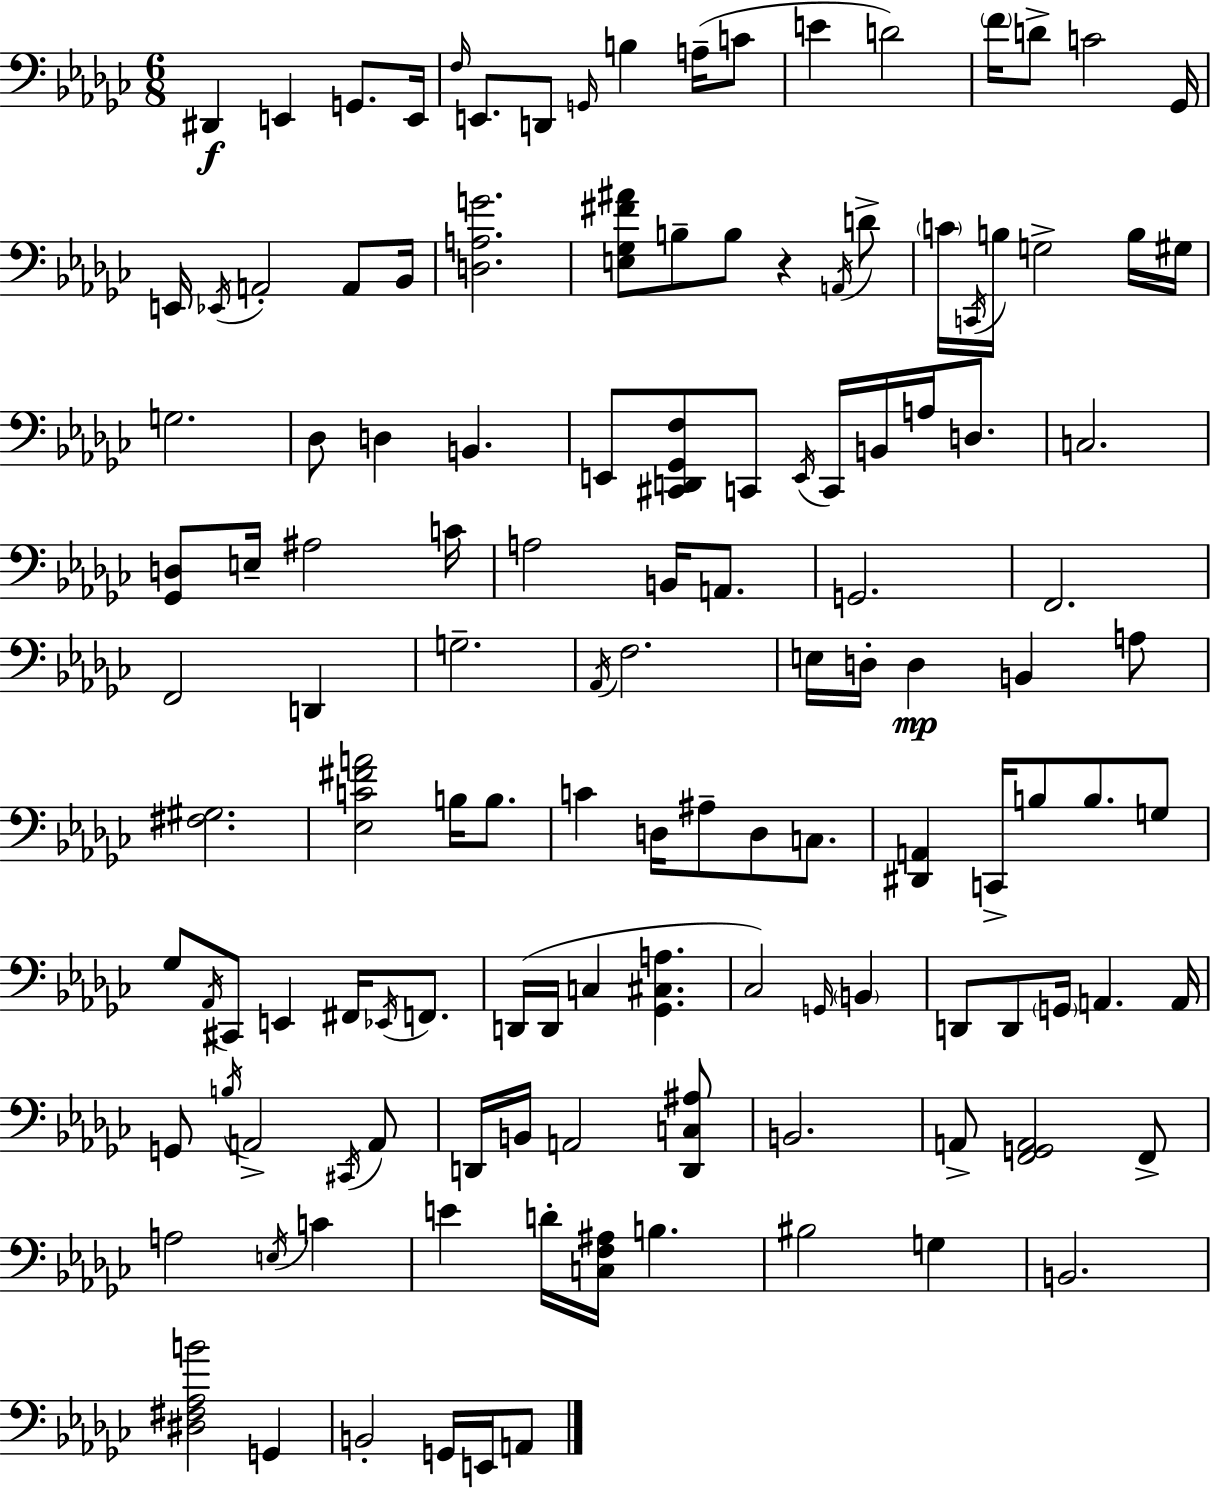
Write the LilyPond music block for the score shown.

{
  \clef bass
  \numericTimeSignature
  \time 6/8
  \key ees \minor
  dis,4\f e,4 g,8. e,16 | \grace { f16 } e,8. d,8 \grace { g,16 } b4 a16--( c'8 | e'4 d'2) | \parenthesize f'16 d'8-> c'2 ges,16 | \break e,16 \acciaccatura { ees,16 } a,2-. a,8 bes,16 | <d a g'>2. | <e ges fis' ais'>8 b8-- b8 r4 \acciaccatura { a,16 } d'8-> | \parenthesize c'16 \acciaccatura { c,16 } b16 g2-> b16 gis16 | \break g2. | des8 d4 b,4. | e,8 <cis, d, ges, f>8 c,8 \acciaccatura { e,16 } c,16 b,16 a16 d8. | c2. | \break <ges, d>8 e16-- ais2 c'16 | a2 b,16 a,8. | g,2. | f,2. | \break f,2 d,4 | g2.-- | \acciaccatura { aes,16 } f2. | e16 d16-. d4\mp b,4 a8 | \break <fis gis>2. | <ees c' fis' a'>2 b16 b8. | c'4 d16 ais8-- d8 c8. | <dis, a,>4 c,16-> b8 b8. g8 | \break ges8 \acciaccatura { aes,16 } cis,8 e,4 fis,16 \acciaccatura { ees,16 } f,8. | d,16( d,16 c4 <ges, cis a>4. | ces2) \grace { g,16 } \parenthesize b,4 | d,8 d,8 \parenthesize g,16 a,4. a,16 | \break g,8 \acciaccatura { b16 } a,2-> \acciaccatura { cis,16 } a,8 | d,16 b,16 a,2 <d, c ais>8 | b,2. | a,8-> <f, g, a,>2 f,8-> | \break a2 \acciaccatura { e16 } c'4 | e'4 d'16-. <c f ais>16 b4. | bis2 g4 | b,2. | \break <dis fis aes b'>2 g,4 | b,2-. g,16 e,16 a,8 | \bar "|."
}